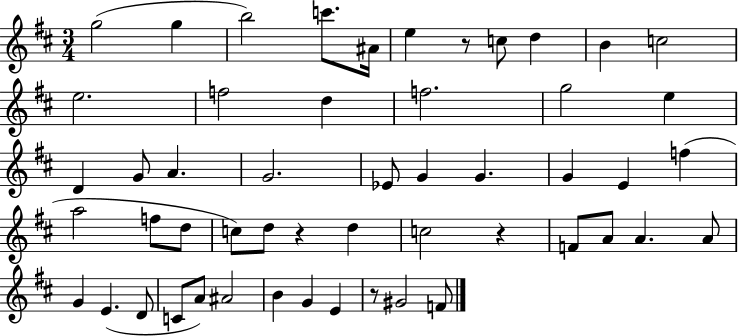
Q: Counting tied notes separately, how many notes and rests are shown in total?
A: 52